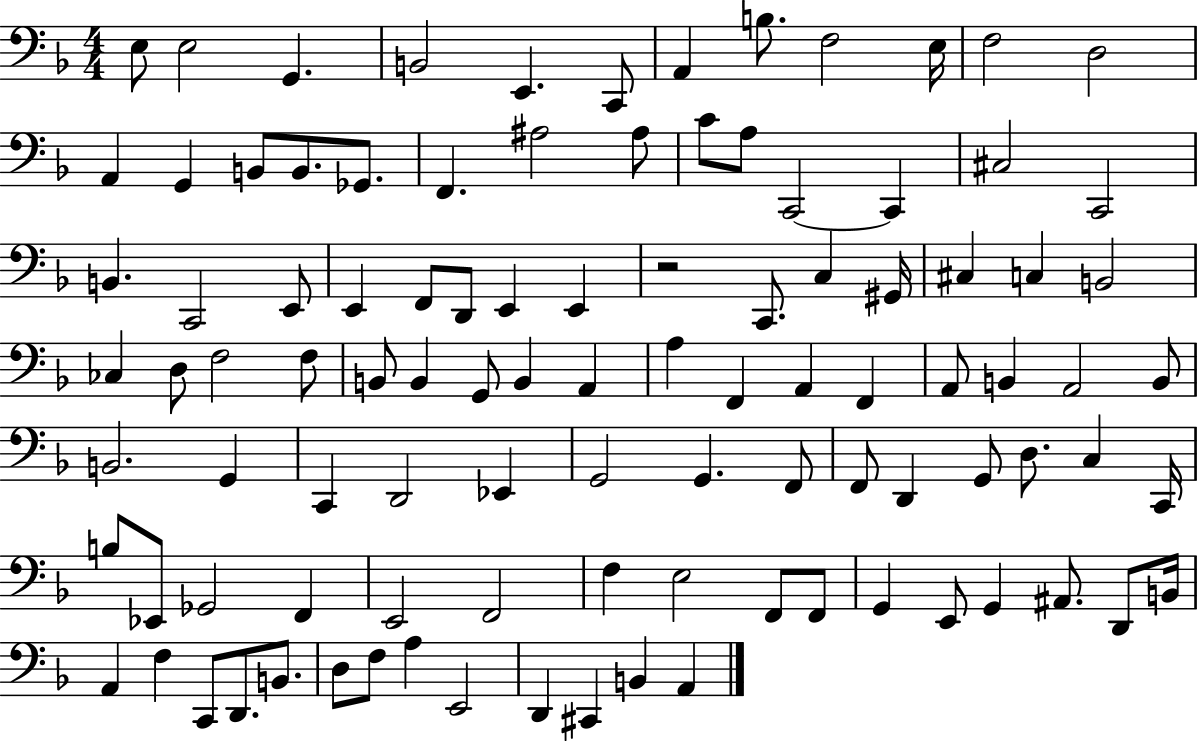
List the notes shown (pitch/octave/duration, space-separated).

E3/e E3/h G2/q. B2/h E2/q. C2/e A2/q B3/e. F3/h E3/s F3/h D3/h A2/q G2/q B2/e B2/e. Gb2/e. F2/q. A#3/h A#3/e C4/e A3/e C2/h C2/q C#3/h C2/h B2/q. C2/h E2/e E2/q F2/e D2/e E2/q E2/q R/h C2/e. C3/q G#2/s C#3/q C3/q B2/h Cb3/q D3/e F3/h F3/e B2/e B2/q G2/e B2/q A2/q A3/q F2/q A2/q F2/q A2/e B2/q A2/h B2/e B2/h. G2/q C2/q D2/h Eb2/q G2/h G2/q. F2/e F2/e D2/q G2/e D3/e. C3/q C2/s B3/e Eb2/e Gb2/h F2/q E2/h F2/h F3/q E3/h F2/e F2/e G2/q E2/e G2/q A#2/e. D2/e B2/s A2/q F3/q C2/e D2/e. B2/e. D3/e F3/e A3/q E2/h D2/q C#2/q B2/q A2/q